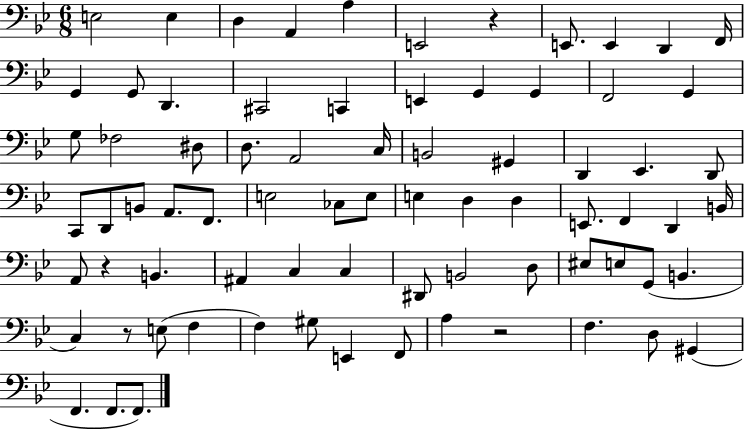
E3/h E3/q D3/q A2/q A3/q E2/h R/q E2/e. E2/q D2/q F2/s G2/q G2/e D2/q. C#2/h C2/q E2/q G2/q G2/q F2/h G2/q G3/e Fb3/h D#3/e D3/e. A2/h C3/s B2/h G#2/q D2/q Eb2/q. D2/e C2/e D2/e B2/e A2/e. F2/e. E3/h Cb3/e E3/e E3/q D3/q D3/q E2/e. F2/q D2/q B2/s A2/e R/q B2/q. A#2/q C3/q C3/q D#2/e B2/h D3/e E#3/e E3/e G2/e B2/q. C3/q R/e E3/e F3/q F3/q G#3/e E2/q F2/e A3/q R/h F3/q. D3/e G#2/q F2/q. F2/e. F2/e.